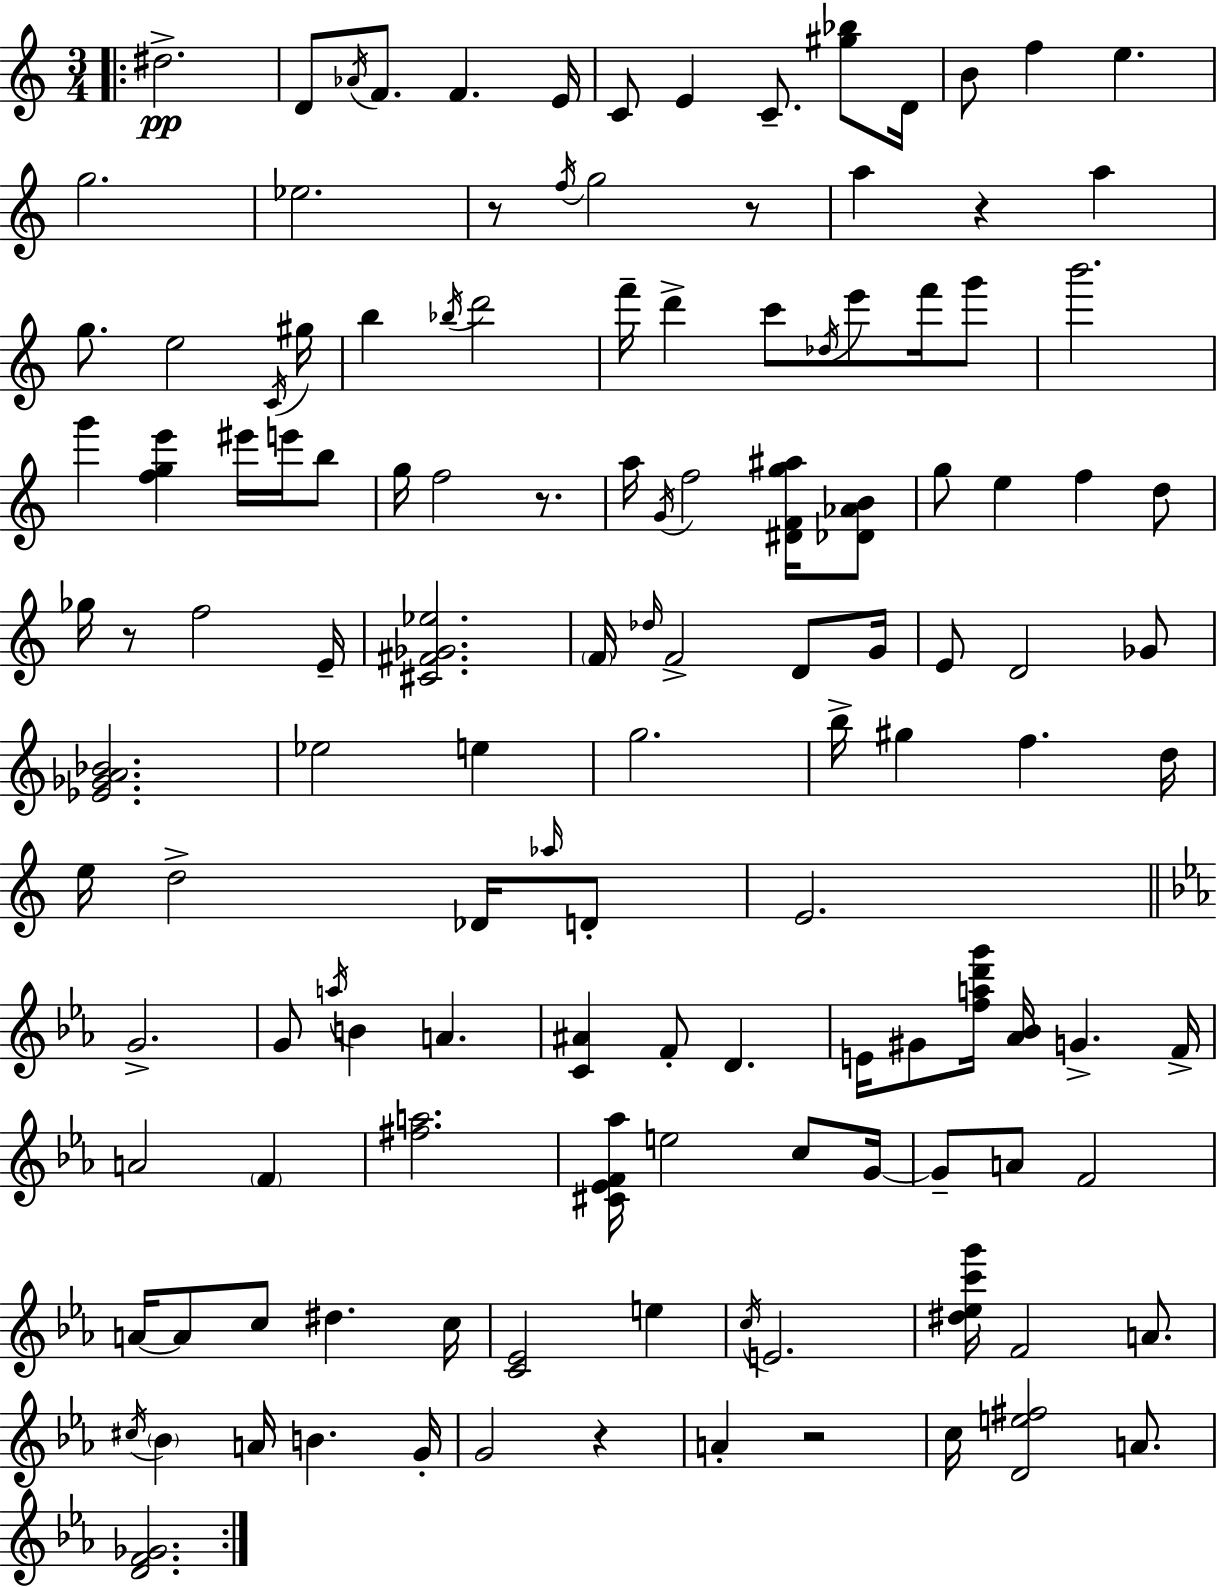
X:1
T:
M:3/4
L:1/8
K:Am
|: !pp!!accent!^d6 | D {/_A/2} F3/2 F3 E/2 | C E2 !tenuto!C3/2 [^g_b] D/2 | B f2 e3 |
g6 | _e6 | z {/f/2} g4 z | a2 z2 a2 |
g3/2 e4 {/C/2} ^g/2 | b2 {/_b/2} d'4 | !tenuto!f'/2 !accent!d'2 c' {/_d/2} e' f'/2 g' | b'6 |
g'2 [fge']2 ^e'/2 =e'/2 b | g/2 f4 z3/2 | a/2 {/G/2} f4 [^DFg^a]/2 [_D_AB] | g e2 f2 d |
_g/2 z f4 !tenuto!E/2 | [^C^F_G_e]6 | F/2 {_d/2} !accent!F4 =D G/2 | E D4 _G |
[_E_GA_B]6 | _e4 =e2 | g6 | !accent!b/2 ^g2 f3 d/2 |
e/2 !accent!d4 _D/2 {_a/2} .=D | E6 ||
K:Cm
!accent!G6 | G {/=a/2} =B2 =A3 | [C^A]2 .F D3 | =E/2 ^G [f=ad'=g']/2 [_AB]/2 !accent!=G3 !accent!F/2 |
=A4 F2 | [^f=a]6 | [^CEFa]/2 =e4 =c G/2- | !tenuto!G =A F4 |
=A/2- =A c ^d3 c/2 | [CE]4 =e2 | {/c/2} =E6 | [^dec'g']/2 F4 =A3/2 |
{/^c/2} B2 =A/2 =B3 .G/2 | G4 z2 | .=A2 z4 | c/2 [D=e^f]4 =A3/2 |
[DF_G]6 :|